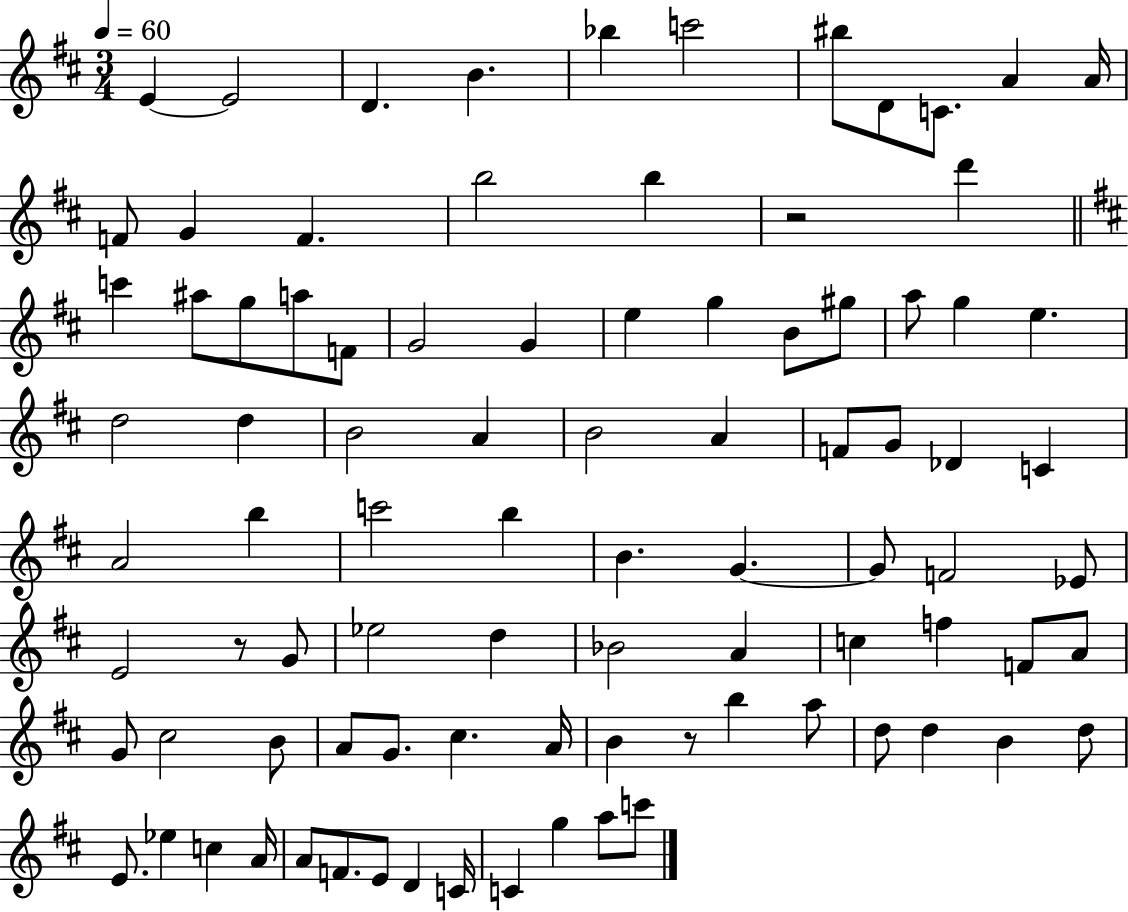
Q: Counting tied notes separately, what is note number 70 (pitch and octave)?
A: A5